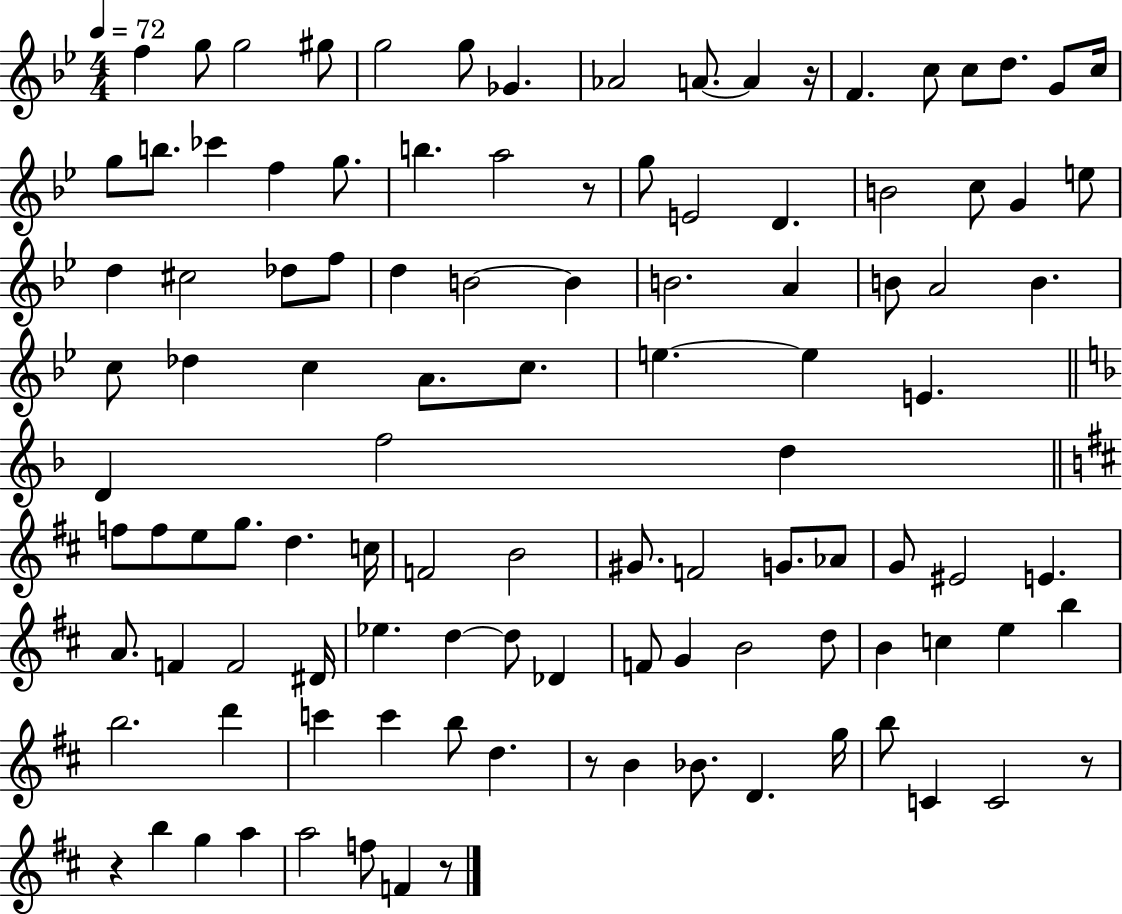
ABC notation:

X:1
T:
M:4/4
L:1/8
Q:1/4=72
K:Bb
f2 g g4 ^g | g4 g _G3 | _A4 =A3/2- =A2 z/2 | F3 c c d3/2 G c/2 |
g =b3/2 _c'2 f2 g3/2 | =b3 a4 z | g =E4 D3 | =B4 c G2 =e |
d2 ^c4 _d f | d2 =B4- =B2 | =B6 A2 | =B A4 =B3 |
c _d2 c2 A3/2 c3/2 | =e3- =e2 =E3 ||
K:F
D2 f4 d2 ||
K:D
=f =f e g3/2 d3 =c/2 | =F4 B4 | ^G3/2 =F4 =G3/2 _A | G ^E4 =E3 |
A3/2 =F2 =F4 ^D/2 | _e3 d2- d _D2 | =F G2 B4 d | B2 =c2 e2 b2 |
b6 d'2 | =c'2 =c'2 b d3 | z B2 _B3/2 D3 g/2 | b =C2 =C4 z |
z2 b2 g2 a2 | a4 =f =F2 z |]